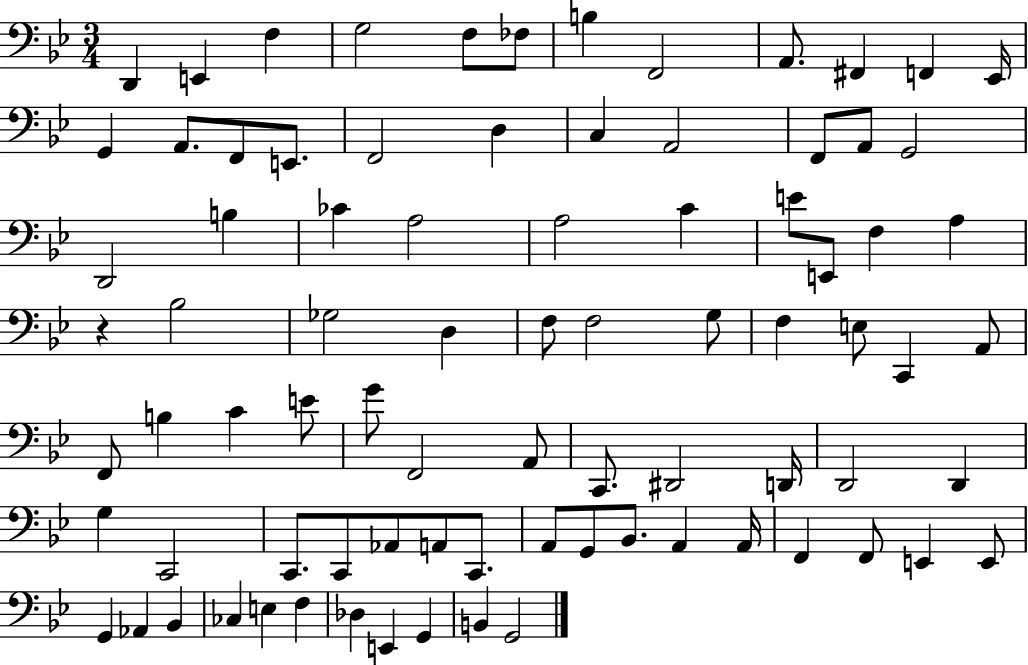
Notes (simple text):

D2/q E2/q F3/q G3/h F3/e Fb3/e B3/q F2/h A2/e. F#2/q F2/q Eb2/s G2/q A2/e. F2/e E2/e. F2/h D3/q C3/q A2/h F2/e A2/e G2/h D2/h B3/q Cb4/q A3/h A3/h C4/q E4/e E2/e F3/q A3/q R/q Bb3/h Gb3/h D3/q F3/e F3/h G3/e F3/q E3/e C2/q A2/e F2/e B3/q C4/q E4/e G4/e F2/h A2/e C2/e. D#2/h D2/s D2/h D2/q G3/q C2/h C2/e. C2/e Ab2/e A2/e C2/e. A2/e G2/e Bb2/e. A2/q A2/s F2/q F2/e E2/q E2/e G2/q Ab2/q Bb2/q Cb3/q E3/q F3/q Db3/q E2/q G2/q B2/q G2/h